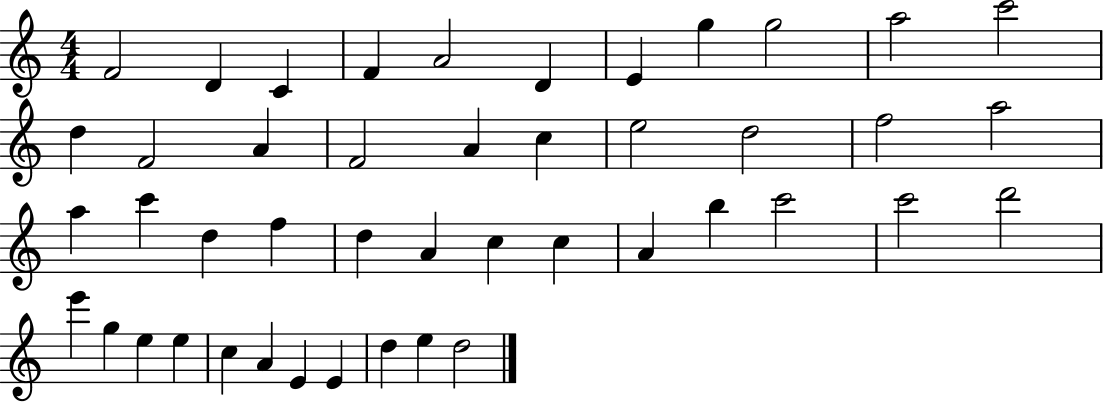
{
  \clef treble
  \numericTimeSignature
  \time 4/4
  \key c \major
  f'2 d'4 c'4 | f'4 a'2 d'4 | e'4 g''4 g''2 | a''2 c'''2 | \break d''4 f'2 a'4 | f'2 a'4 c''4 | e''2 d''2 | f''2 a''2 | \break a''4 c'''4 d''4 f''4 | d''4 a'4 c''4 c''4 | a'4 b''4 c'''2 | c'''2 d'''2 | \break e'''4 g''4 e''4 e''4 | c''4 a'4 e'4 e'4 | d''4 e''4 d''2 | \bar "|."
}